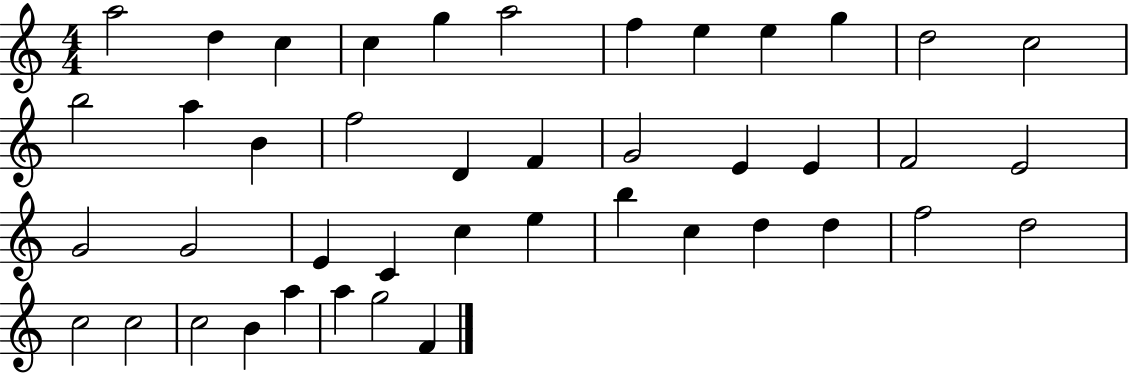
A5/h D5/q C5/q C5/q G5/q A5/h F5/q E5/q E5/q G5/q D5/h C5/h B5/h A5/q B4/q F5/h D4/q F4/q G4/h E4/q E4/q F4/h E4/h G4/h G4/h E4/q C4/q C5/q E5/q B5/q C5/q D5/q D5/q F5/h D5/h C5/h C5/h C5/h B4/q A5/q A5/q G5/h F4/q